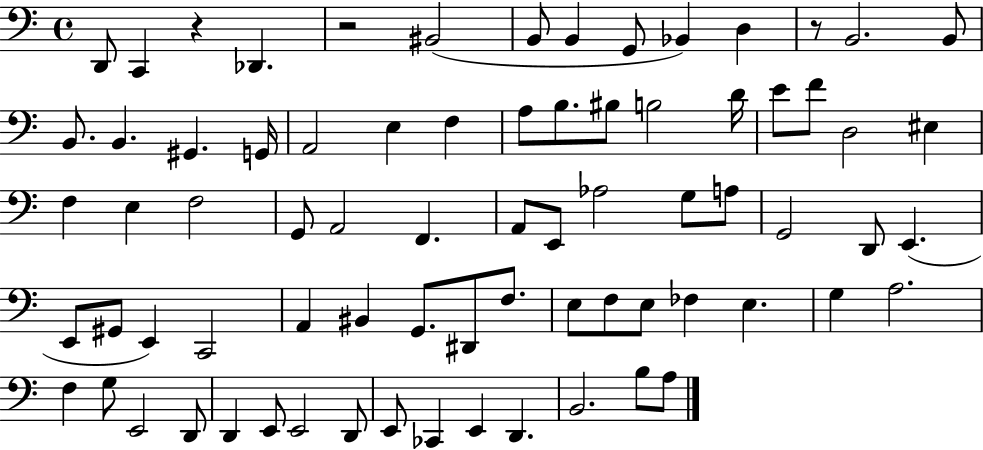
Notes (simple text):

D2/e C2/q R/q Db2/q. R/h B#2/h B2/e B2/q G2/e Bb2/q D3/q R/e B2/h. B2/e B2/e. B2/q. G#2/q. G2/s A2/h E3/q F3/q A3/e B3/e. B#3/e B3/h D4/s E4/e F4/e D3/h E#3/q F3/q E3/q F3/h G2/e A2/h F2/q. A2/e E2/e Ab3/h G3/e A3/e G2/h D2/e E2/q. E2/e G#2/e E2/q C2/h A2/q B#2/q G2/e. D#2/e F3/e. E3/e F3/e E3/e Fb3/q E3/q. G3/q A3/h. F3/q G3/e E2/h D2/e D2/q E2/e E2/h D2/e E2/e Cb2/q E2/q D2/q. B2/h. B3/e A3/e